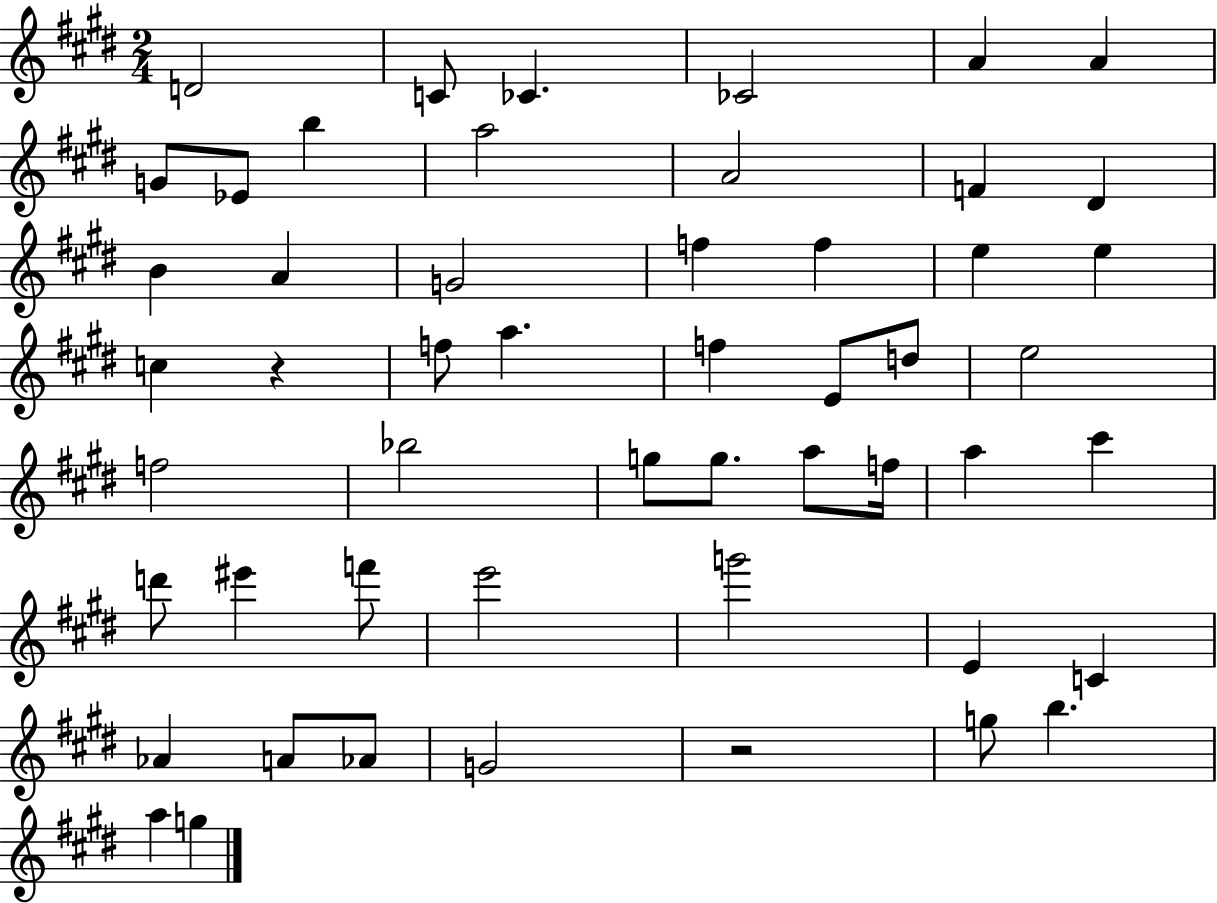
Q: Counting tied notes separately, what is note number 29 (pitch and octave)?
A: Bb5